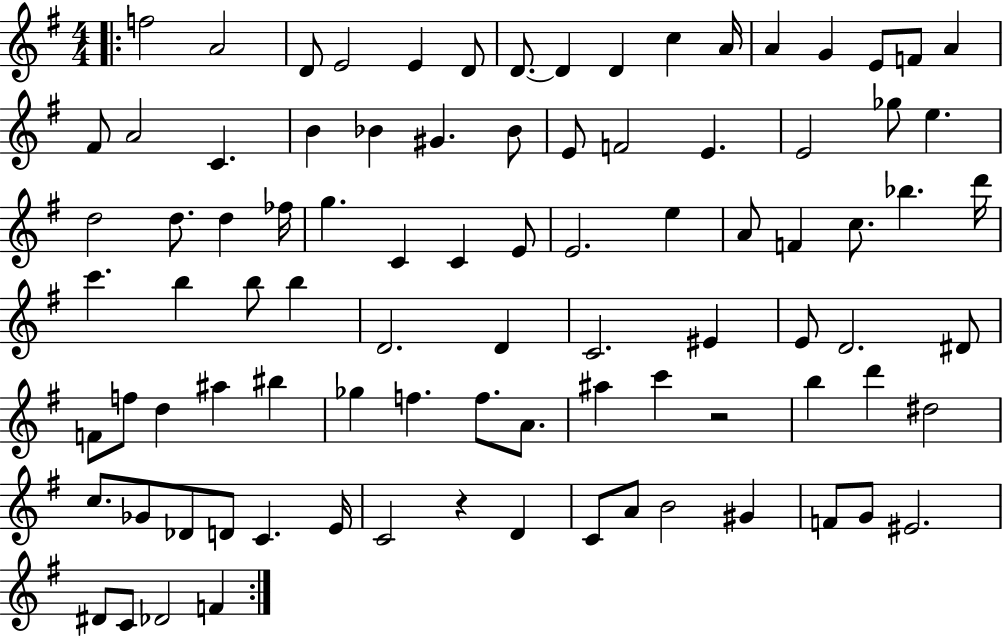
{
  \clef treble
  \numericTimeSignature
  \time 4/4
  \key g \major
  \repeat volta 2 { \bar ".|:" f''2 a'2 | d'8 e'2 e'4 d'8 | d'8.~ d'4 d'4 c''4 a'16 | a'4 g'4 e'8 f'8 a'4 | \break fis'8 a'2 c'4. | b'4 bes'4 gis'4. bes'8 | e'8 f'2 e'4. | e'2 ges''8 e''4. | \break d''2 d''8. d''4 fes''16 | g''4. c'4 c'4 e'8 | e'2. e''4 | a'8 f'4 c''8. bes''4. d'''16 | \break c'''4. b''4 b''8 b''4 | d'2. d'4 | c'2. eis'4 | e'8 d'2. dis'8 | \break f'8 f''8 d''4 ais''4 bis''4 | ges''4 f''4. f''8. a'8. | ais''4 c'''4 r2 | b''4 d'''4 dis''2 | \break c''8. ges'8 des'8 d'8 c'4. e'16 | c'2 r4 d'4 | c'8 a'8 b'2 gis'4 | f'8 g'8 eis'2. | \break dis'8 c'8 des'2 f'4 | }
}